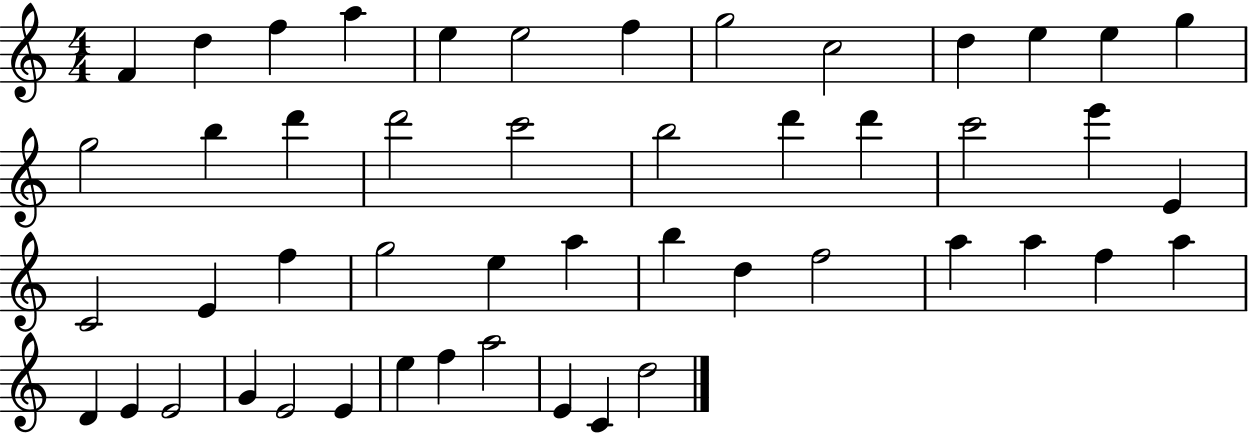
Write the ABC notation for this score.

X:1
T:
M:4/4
L:1/8
K:C
F2 d2 f2 a2 | e2 e4 f2 | g4 c4 | d2 e2 e2 g2 |
g4 b2 d'2 | d'4 c'4 | b4 d'2 d'2 | c'4 e'2 E2 |
C4 E2 f2 | g4 e2 a2 | b2 d2 f4 | a2 a2 f2 a2 |
D2 E2 E4 | G2 E4 E2 | e2 f2 a4 | E2 C2 d4 |]